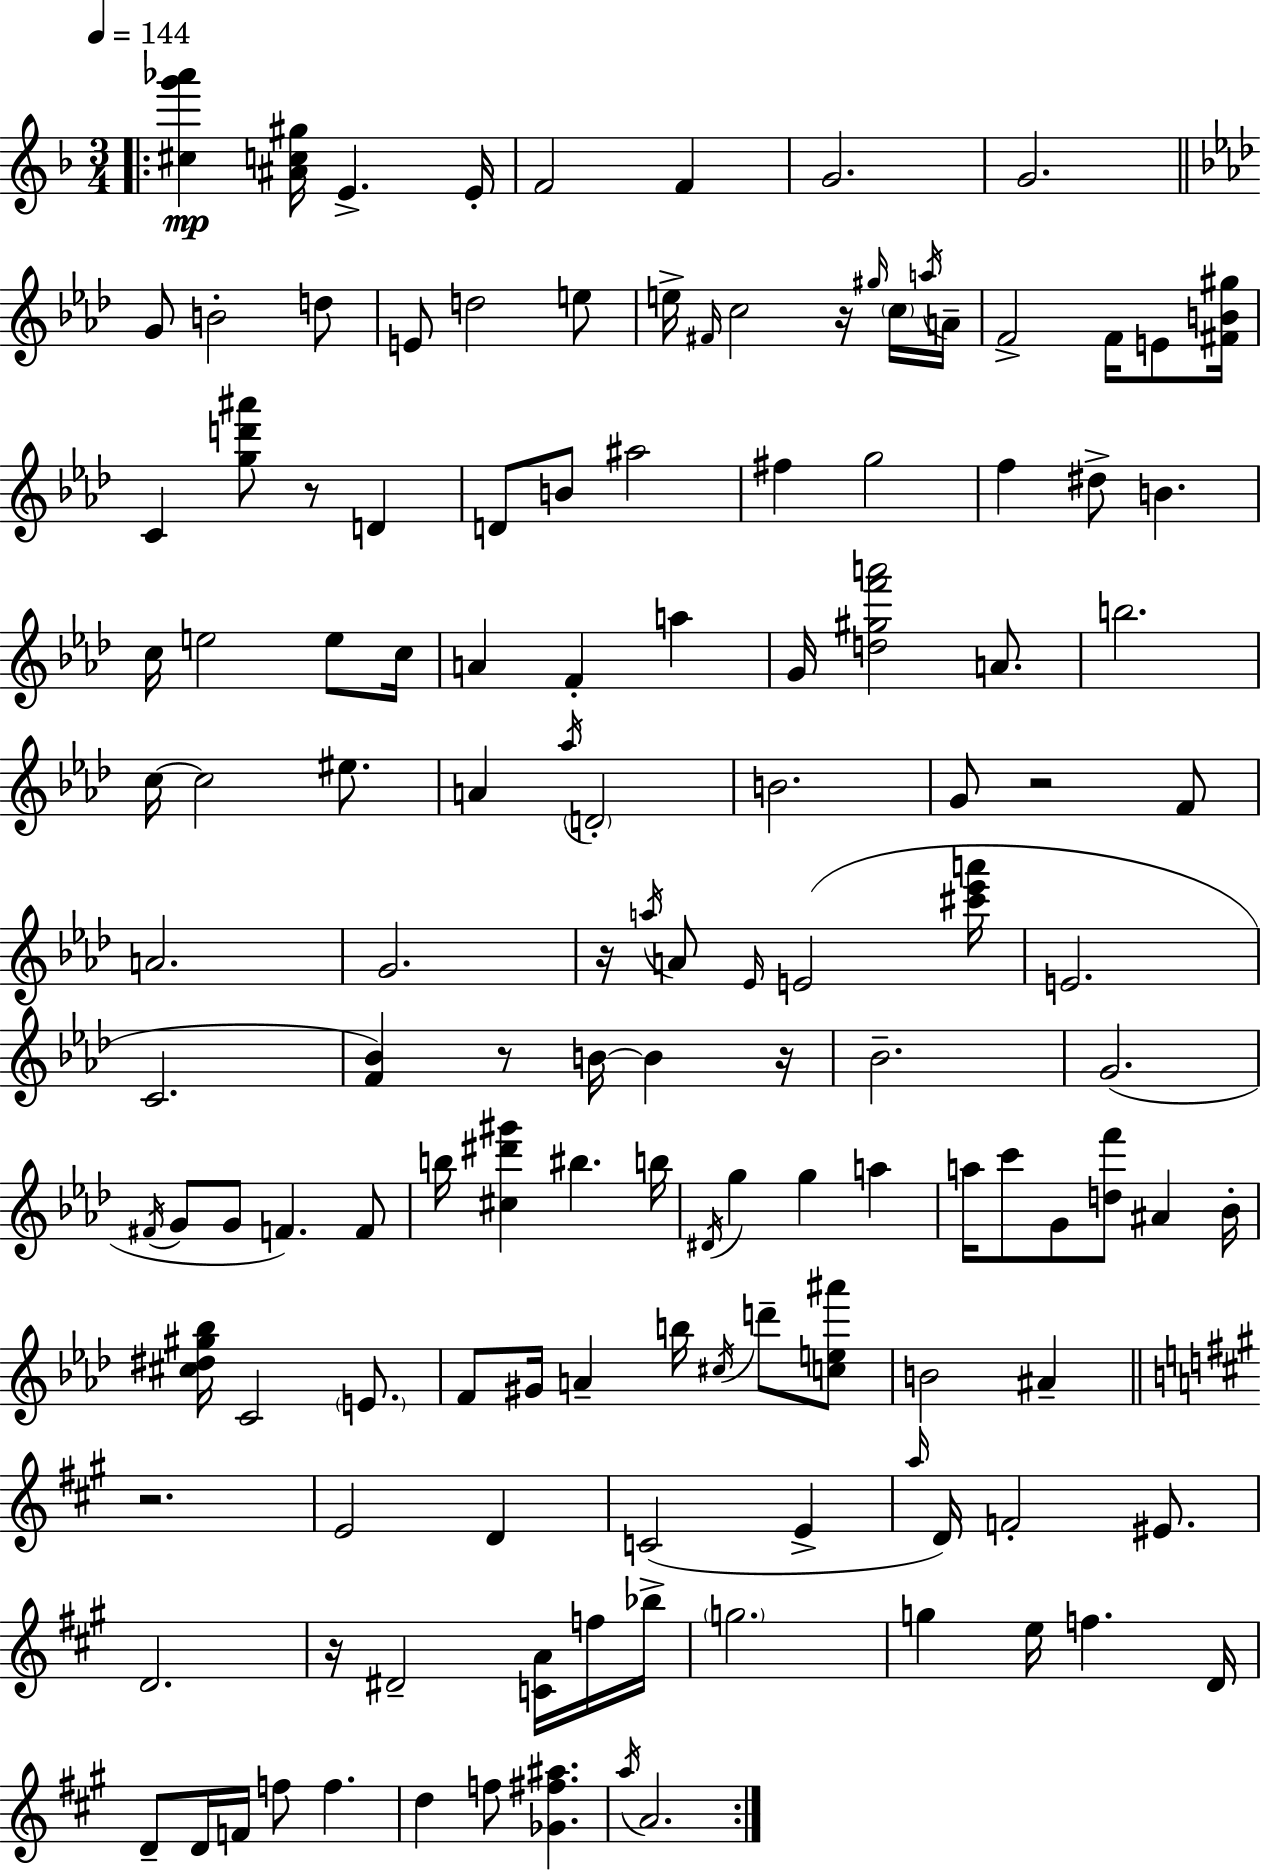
[C#5,G6,Ab6]/q [A#4,C5,G#5]/s E4/q. E4/s F4/h F4/q G4/h. G4/h. G4/e B4/h D5/e E4/e D5/h E5/e E5/s {F#4/s} C5/h R/s {G#5/s} C5/s {A5/s} A4/s F4/h F4/s E4/e [F#4,B4,G#5]/s C4/q [G5,D6,A#6]/e R/e D4/q D4/e B4/e A#5/h F#5/q G5/h F5/q D#5/e B4/q. C5/s E5/h E5/e C5/s A4/q F4/q A5/q G4/s [D5,G#5,F6,A6]/h A4/e. B5/h. C5/s C5/h E#5/e. A4/q {Ab5/s} D4/h B4/h. G4/e R/h F4/e A4/h. G4/h. R/s {A5/s} A4/e {Eb4/s} E4/h [C#6,Eb6,A6]/s E4/h. C4/h. [F4,Bb4]/q R/e B4/s B4/q R/s Bb4/h. G4/h. {F#4/s} G4/e G4/e F4/q. F4/e B5/s [C#5,D#6,G#6]/q B#5/q. B5/s {D#4/s} G5/q G5/q A5/q A5/s C6/e G4/e [D5,F6]/e A#4/q Bb4/s [C#5,D#5,G#5,Bb5]/s C4/h E4/e. F4/e G#4/s A4/q B5/s {C#5/s} D6/e [C5,E5,A#6]/e B4/h A#4/q R/h. E4/h D4/q C4/h E4/q {A5/s} D4/s F4/h E#4/e. D4/h. R/s D#4/h [C4,A4]/s F5/s Bb5/s G5/h. G5/q E5/s F5/q. D4/s D4/e D4/s F4/s F5/e F5/q. D5/q F5/e [Gb4,F#5,A#5]/q. {A5/s} A4/h.